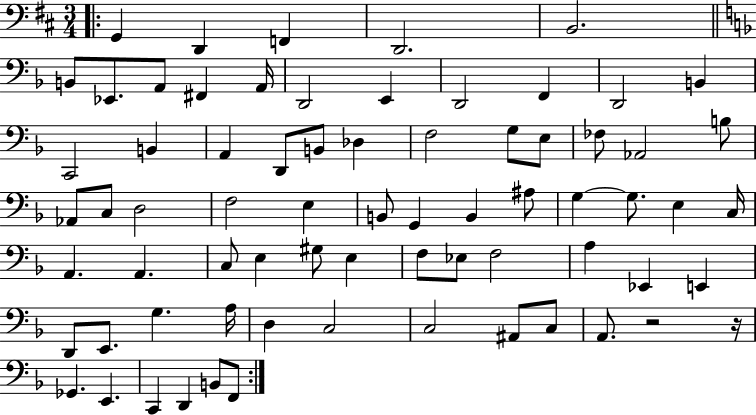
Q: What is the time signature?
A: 3/4